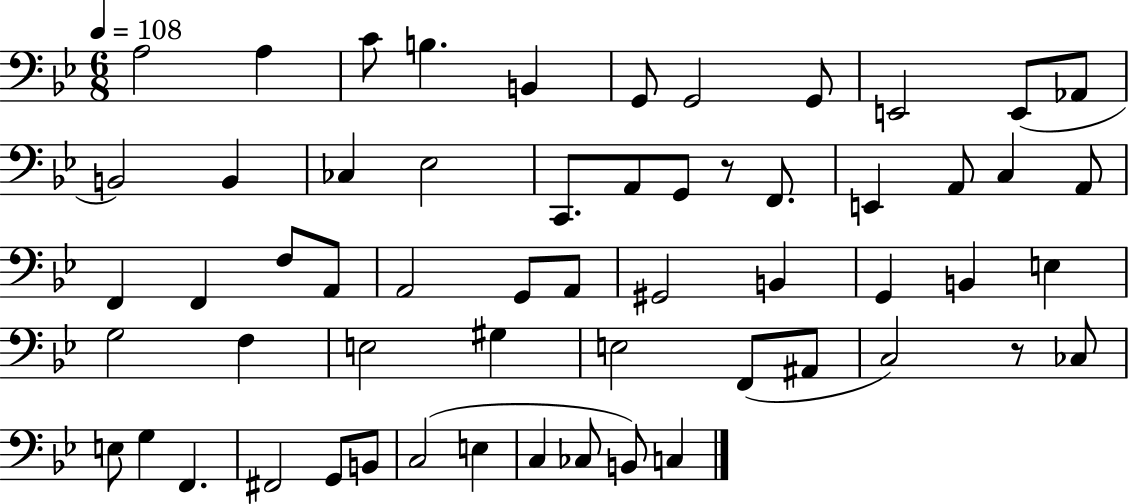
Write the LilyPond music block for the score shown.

{
  \clef bass
  \numericTimeSignature
  \time 6/8
  \key bes \major
  \tempo 4 = 108
  a2 a4 | c'8 b4. b,4 | g,8 g,2 g,8 | e,2 e,8( aes,8 | \break b,2) b,4 | ces4 ees2 | c,8. a,8 g,8 r8 f,8. | e,4 a,8 c4 a,8 | \break f,4 f,4 f8 a,8 | a,2 g,8 a,8 | gis,2 b,4 | g,4 b,4 e4 | \break g2 f4 | e2 gis4 | e2 f,8( ais,8 | c2) r8 ces8 | \break e8 g4 f,4. | fis,2 g,8 b,8 | c2( e4 | c4 ces8 b,8) c4 | \break \bar "|."
}